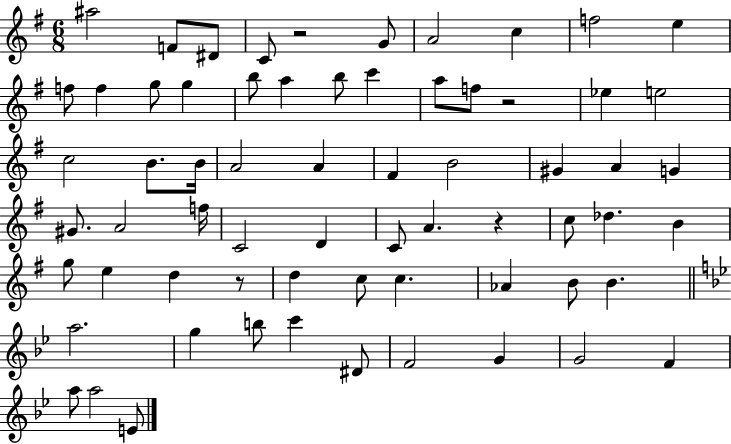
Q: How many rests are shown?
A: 4